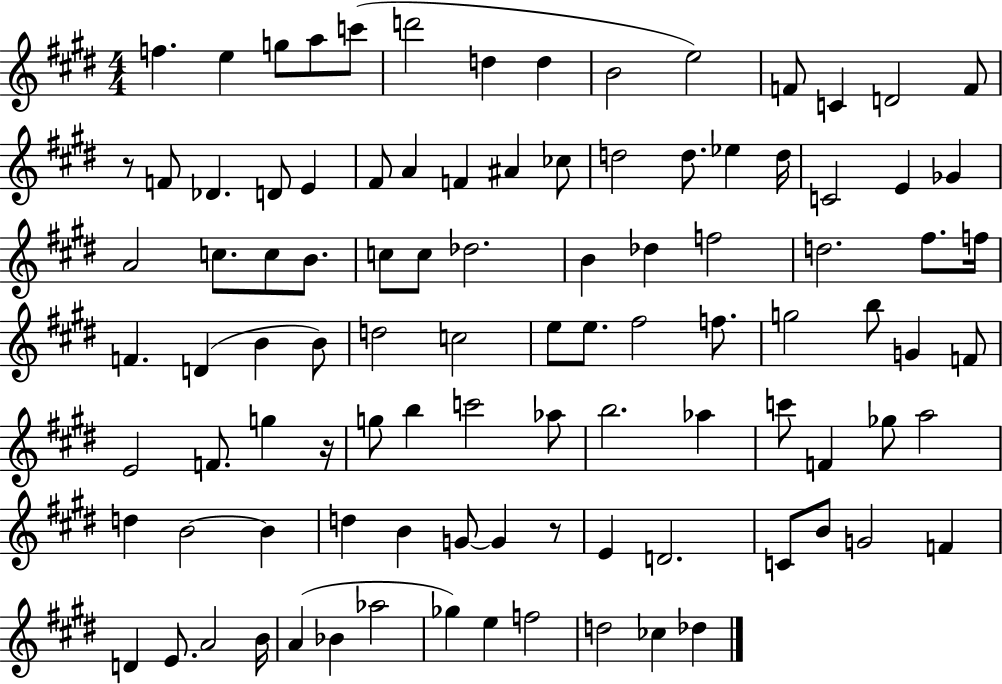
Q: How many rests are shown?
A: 3